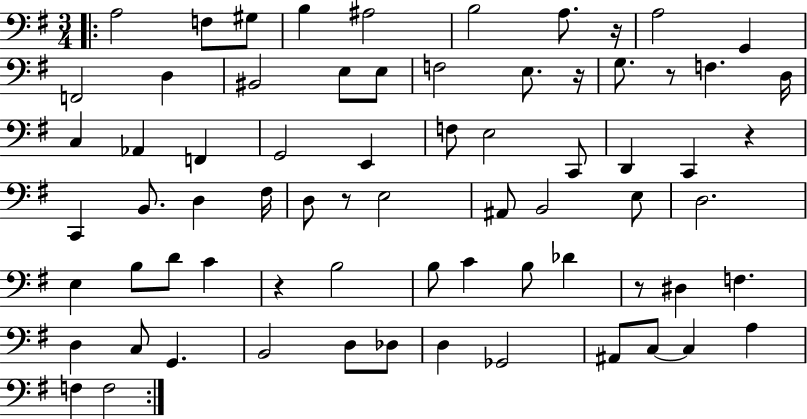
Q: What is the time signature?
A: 3/4